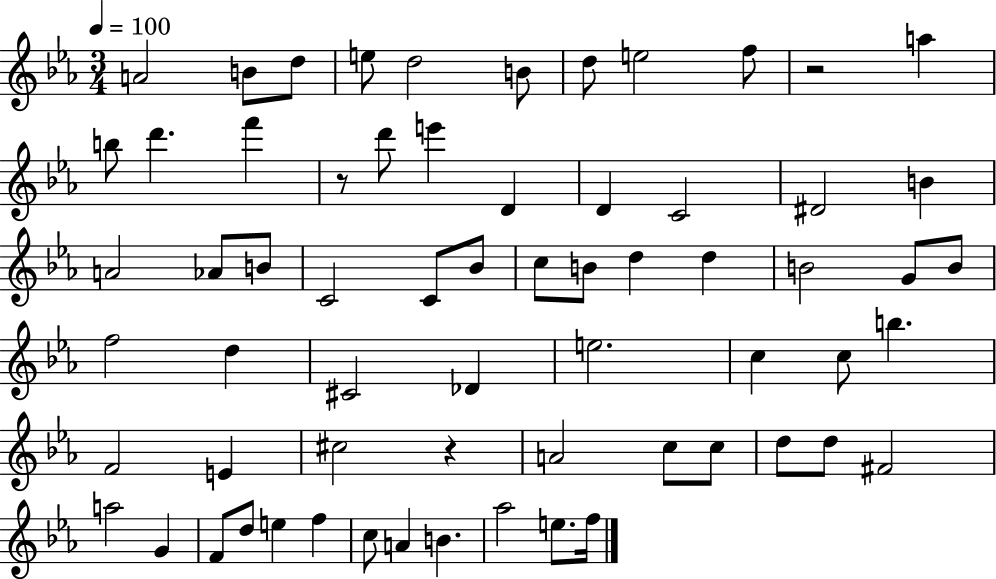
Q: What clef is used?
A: treble